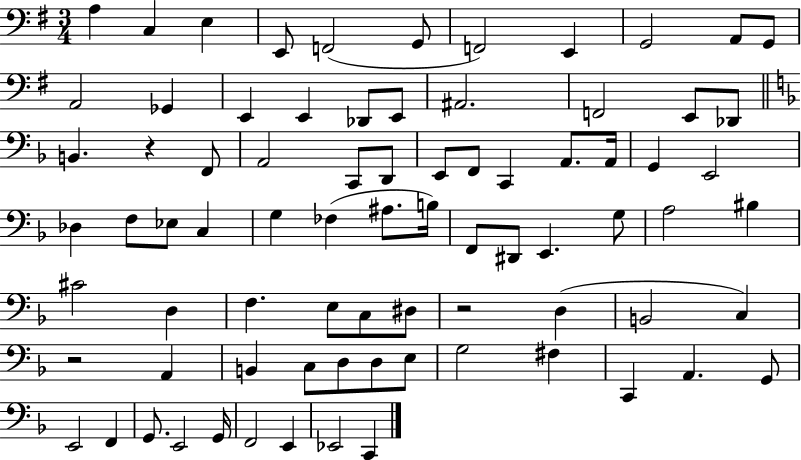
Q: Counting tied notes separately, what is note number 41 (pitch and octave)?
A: B3